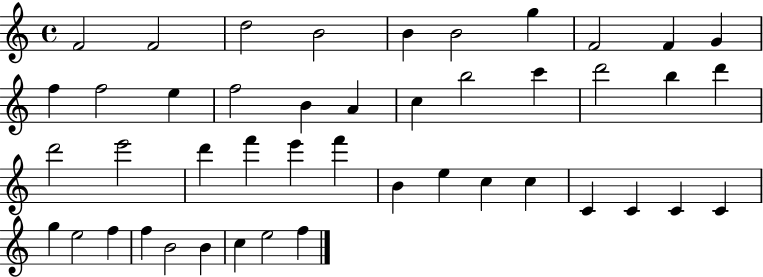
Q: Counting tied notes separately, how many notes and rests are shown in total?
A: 45